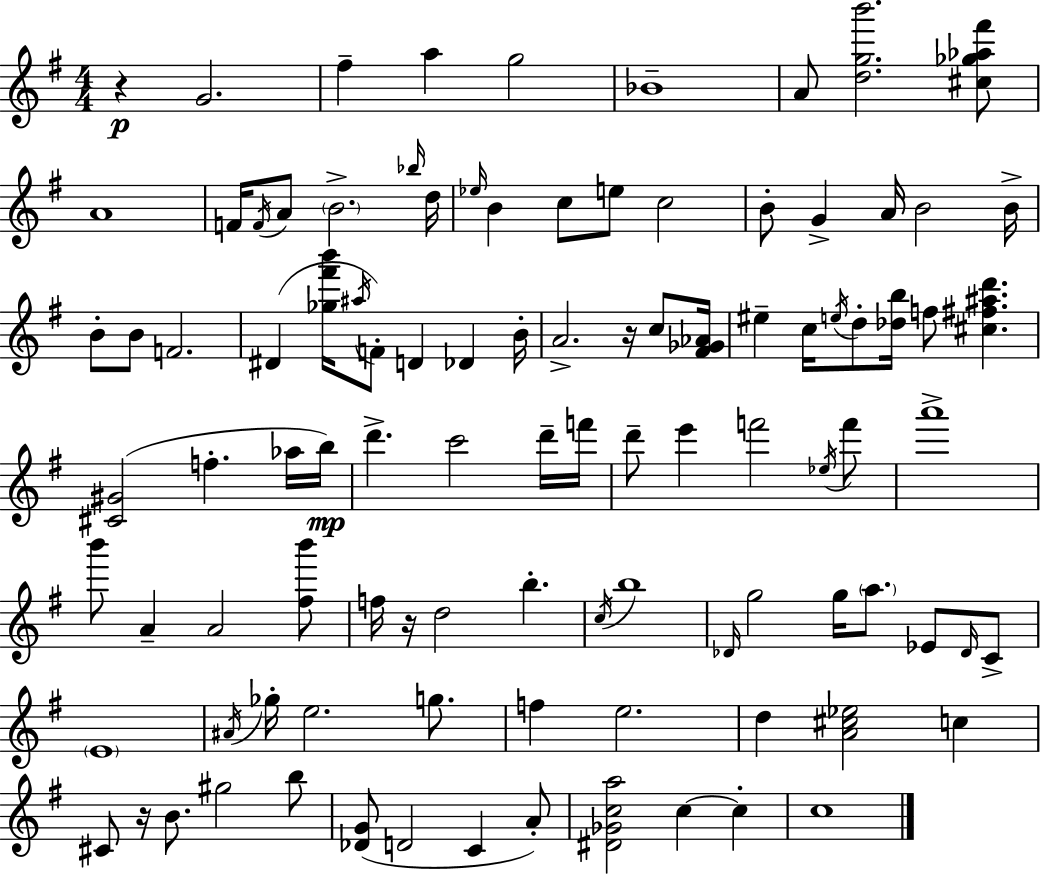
R/q G4/h. F#5/q A5/q G5/h Bb4/w A4/e [D5,G5,B6]/h. [C#5,Gb5,Ab5,F#6]/e A4/w F4/s {F4/s} A4/e B4/h. {Bb5/s} D5/s {Eb5/s} B4/q C5/e E5/e C5/h B4/e G4/q A4/s B4/h B4/s B4/e B4/e F4/h. D#4/q [Gb5,F#6,B6]/s {A#5/s} F4/e D4/q Db4/q B4/s A4/h. R/s C5/e [F#4,Gb4,Ab4]/s E#5/q C5/s {E5/s} D5/e [Db5,B5]/s F5/e [C#5,F#5,A#5,D6]/q. [C#4,G#4]/h F5/q. Ab5/s B5/s D6/q. C6/h D6/s F6/s D6/e E6/q F6/h {Eb5/s} F6/e A6/w B6/e A4/q A4/h [F#5,B6]/e F5/s R/s D5/h B5/q. {C5/s} B5/w {Db4/s} G5/h G5/s A5/e. Eb4/e {Db4/s} C4/e E4/w {A#4/s} Gb5/s E5/h. G5/e. F5/q E5/h. D5/q [A4,C#5,Eb5]/h C5/q C#4/e R/s B4/e. G#5/h B5/e [Db4,G4]/e D4/h C4/q A4/e [D#4,Gb4,C5,A5]/h C5/q C5/q C5/w